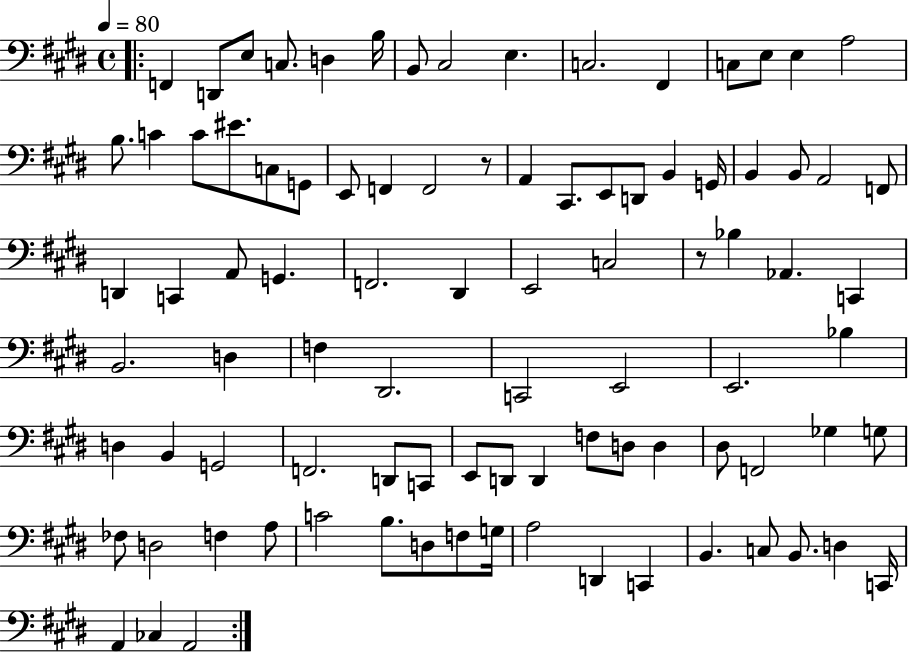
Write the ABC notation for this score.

X:1
T:
M:C
L:1/8
Q:1/4=80
K:E clef=bass
|: =F,,2 =D,, E, =C,3/2 =D,2 B,/2 | B,, C,4 E,3 | =C,6 F,,2 | =C, E, E,2 A,4 |
B,3/2 =C2 =C ^E3/2 =C, =G,, | E,, =F,,2 =F,,4 z | A,,2 C,,3/2 E,, =D,, B,,2 =G,,/2 | B,,2 B,, A,,4 =F,, |
=D,,2 =C,,2 A,, =G,,3 | =F,,6 D,,2 | E,,4 =C,4 | z _B,2 _A,,3 =C,,2 |
B,,6 =D,2 | =F,2 D,,6 | =C,,4 E,,4 | E,,6 _B,2 |
=D,2 B,,2 =G,,4 | =F,,6 =D,, =C,, | E,, =D,, =D,,2 =F, =D, =D,2 | D, =F,,4 _G,2 =G, |
_F, =D,4 =F,2 A, | =C4 B,3/2 =D, =F, =G,/2 | A,4 =D,,2 =C,,2 | B,,3 =C, B,,3/2 =D,2 =C,,/2 |
A,,2 _C,2 A,,4 :|